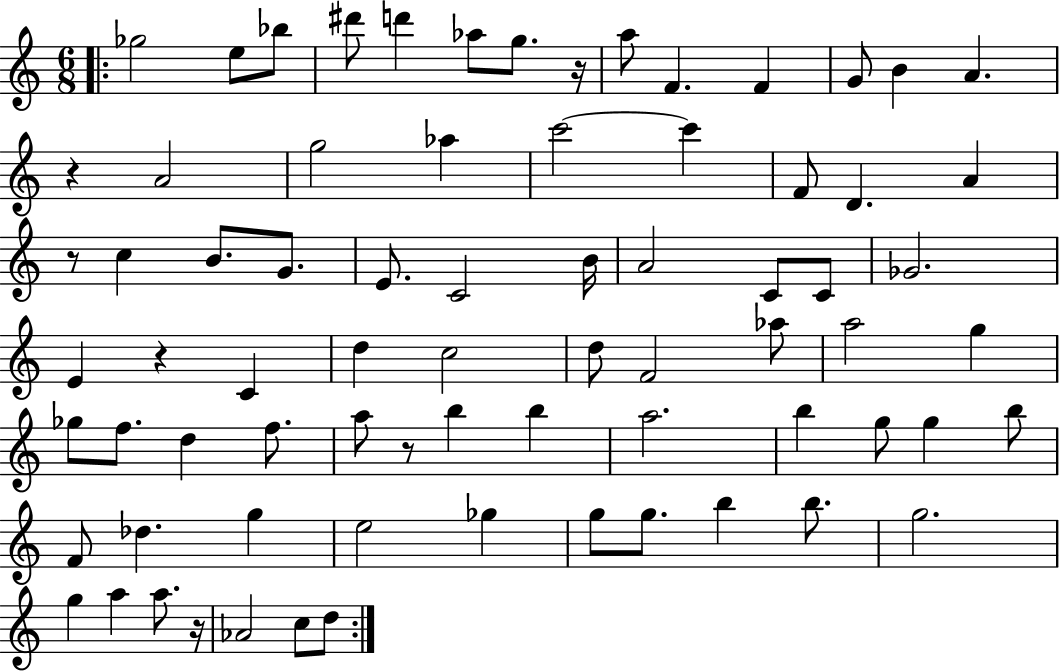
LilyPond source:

{
  \clef treble
  \numericTimeSignature
  \time 6/8
  \key c \major
  \repeat volta 2 { \bar ".|:" ges''2 e''8 bes''8 | dis'''8 d'''4 aes''8 g''8. r16 | a''8 f'4. f'4 | g'8 b'4 a'4. | \break r4 a'2 | g''2 aes''4 | c'''2~ c'''4 | f'8 d'4. a'4 | \break r8 c''4 b'8. g'8. | e'8. c'2 b'16 | a'2 c'8 c'8 | ges'2. | \break e'4 r4 c'4 | d''4 c''2 | d''8 f'2 aes''8 | a''2 g''4 | \break ges''8 f''8. d''4 f''8. | a''8 r8 b''4 b''4 | a''2. | b''4 g''8 g''4 b''8 | \break f'8 des''4. g''4 | e''2 ges''4 | g''8 g''8. b''4 b''8. | g''2. | \break g''4 a''4 a''8. r16 | aes'2 c''8 d''8 | }
}